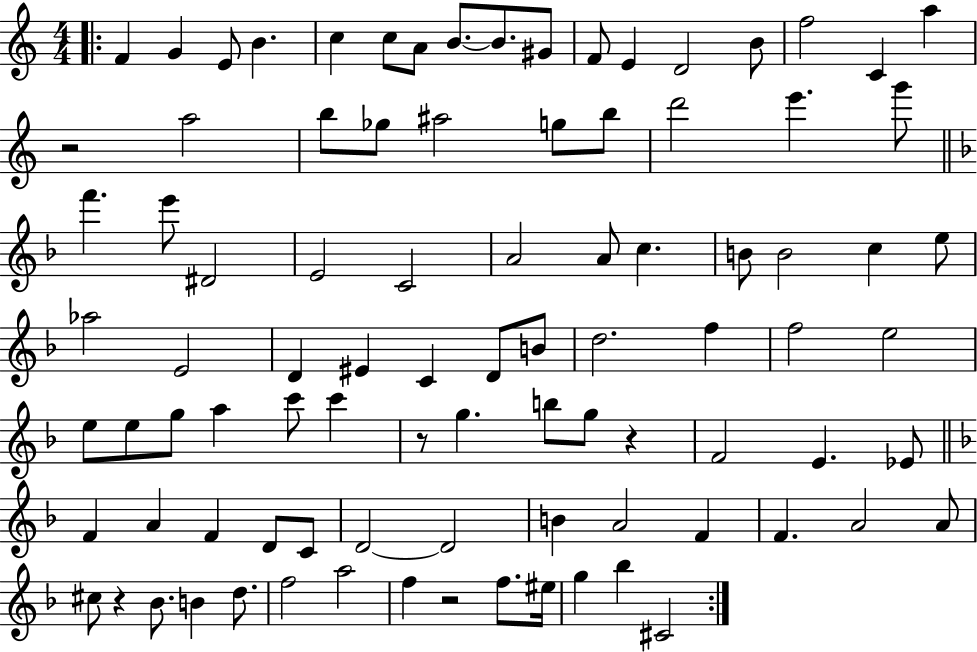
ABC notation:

X:1
T:
M:4/4
L:1/8
K:C
|: F2 G2 E B3 | c2 c A B3/2- B3/2 ^G | F E2 D4 B | f4 C2 a2 |
z4 a4 | b _g ^a4 =g b | d'4 e'3 g' ||
K:F
f'3 e' ^D4 | E4 C4 | A4 A c3 | =B =B4 c2 e |
_a4 E4 | D2 ^E2 C2 D =B | d6 f2 | f4 e4 |
e e g a2 c' c'2 | z g3 =b g z2 | F4 E3 _E ||
K:F
F2 A2 F2 D C | D4- D4 | =B2 A4 F2 | F3 A4 A |
^c z2 B3/2 =B2 d3/2 | f4 a4 | f2 z4 f3/2 ^e/2 | g2 b2 ^C4 :|